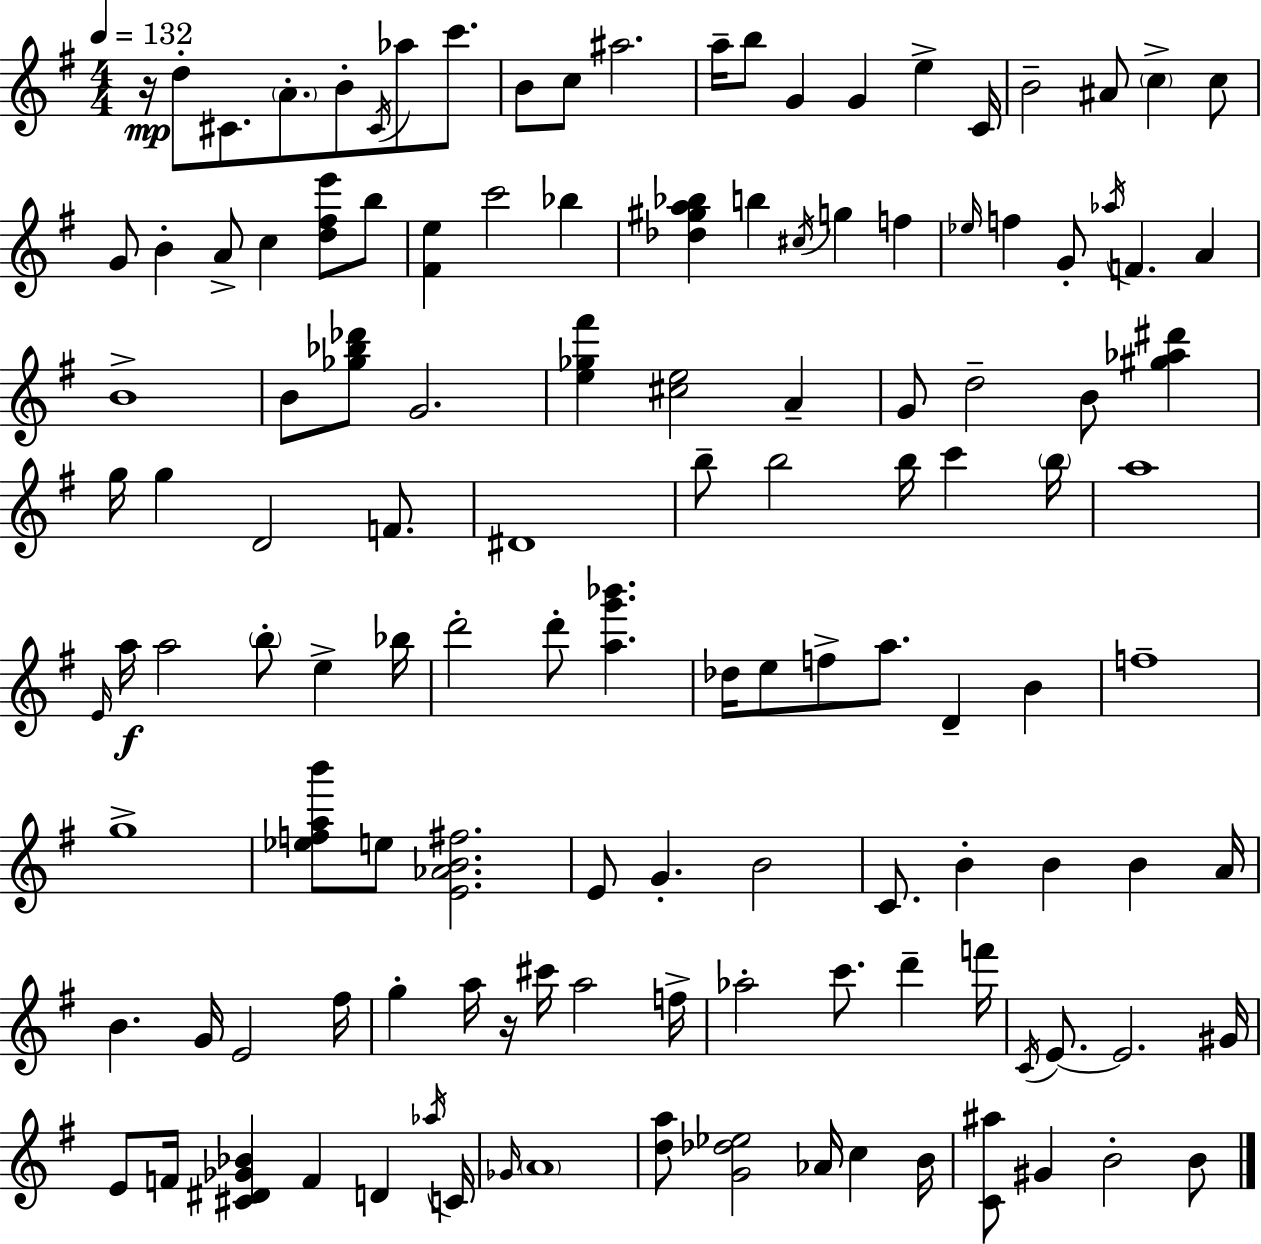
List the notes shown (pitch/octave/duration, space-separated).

R/s D5/e C#4/e. A4/e. B4/e {C#4/s} Ab5/e C6/e. B4/e C5/e A#5/h. A5/s B5/e G4/q G4/q E5/q C4/s B4/h A#4/e C5/q C5/e G4/e B4/q A4/e C5/q [D5,F#5,E6]/e B5/e [F#4,E5]/q C6/h Bb5/q [Db5,G#5,A5,Bb5]/q B5/q {C#5/s} G5/q F5/q {Eb5/s} F5/q G4/e {Ab5/s} F4/q. A4/q B4/w B4/e [Gb5,Bb5,Db6]/e G4/h. [E5,Gb5,F#6]/q [C#5,E5]/h A4/q G4/e D5/h B4/e [G#5,Ab5,D#6]/q G5/s G5/q D4/h F4/e. D#4/w B5/e B5/h B5/s C6/q B5/s A5/w {E4/s} A5/s A5/h B5/e E5/q Bb5/s D6/h D6/e [A5,G6,Bb6]/q. Db5/s E5/e F5/e A5/e. D4/q B4/q F5/w G5/w [Eb5,F5,A5,B6]/e E5/e [E4,Ab4,B4,F#5]/h. E4/e G4/q. B4/h C4/e. B4/q B4/q B4/q A4/s B4/q. G4/s E4/h F#5/s G5/q A5/s R/s C#6/s A5/h F5/s Ab5/h C6/e. D6/q F6/s {C4/s} E4/e. E4/h. G#4/s E4/e F4/s [C#4,D#4,Gb4,Bb4]/q F4/q D4/q {Ab5/s} C4/s {Gb4/s} A4/w [D5,A5]/e [G4,Db5,Eb5]/h Ab4/s C5/q B4/s [C4,A#5]/e G#4/q B4/h B4/e